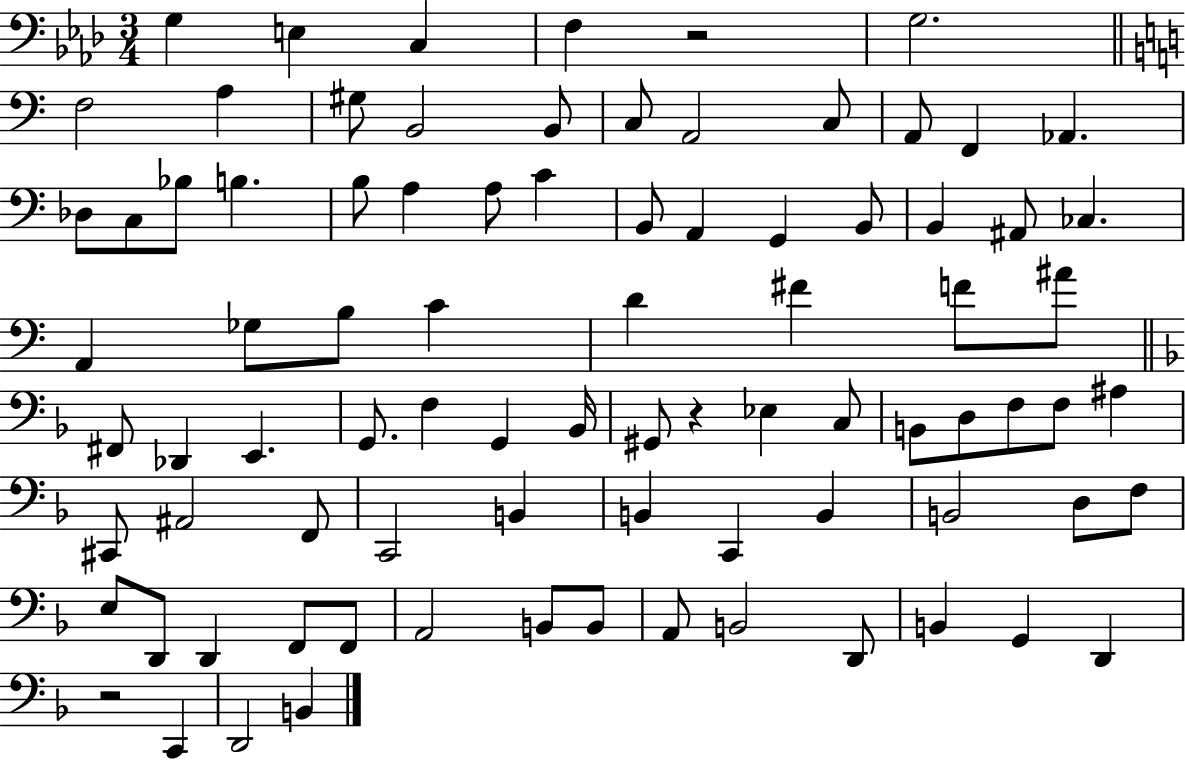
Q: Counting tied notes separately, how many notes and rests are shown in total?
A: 85